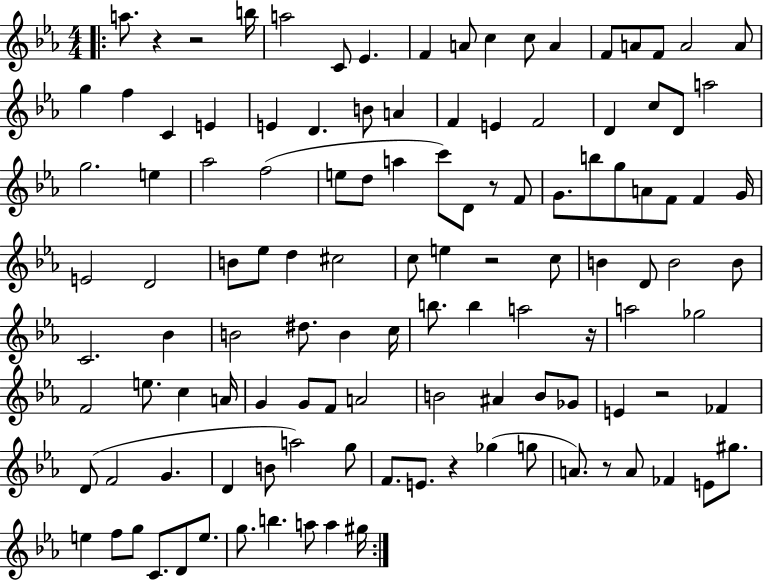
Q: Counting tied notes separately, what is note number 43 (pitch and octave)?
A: G5